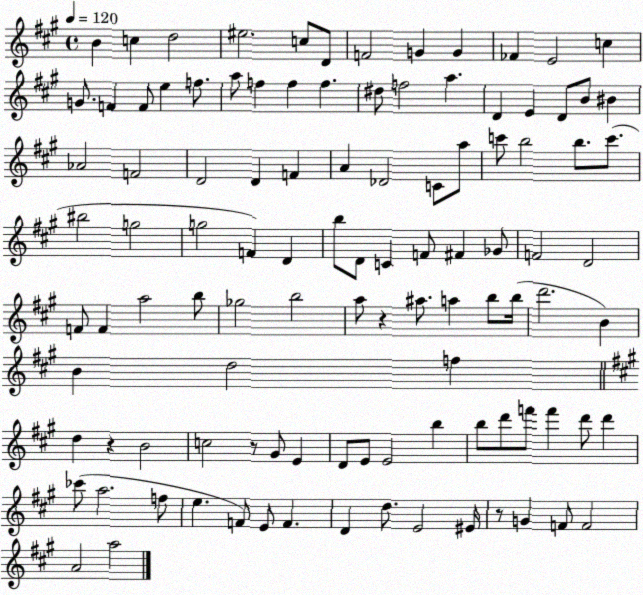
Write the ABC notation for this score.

X:1
T:
M:C
L:1/8
Q:1/4=120
K:A
B2 =c2 d4 | ^e6 =c D | =F4 =G2 =G2 | _F2 E4 =c2 |
=G3/2 =F2 =F e2 =f3/2 | a =f2 =f2 =f3 | ^d =f4 a3 | D2 E2 D B ^B2 |
_A4 =F4 | D4 D2 =F2 | A2 _D4 =C a | =c' b4 b3/2 (=c'3/2 |
^b4 =g4 | =g4 =F2) D2 | b D =C2 =F ^F2 _G | =F4 D4 |
=F =F2 a4 b | _g4 b4 | a z2 ^a3/2 =a2 b (b/2 | d'6 B2) |
B2 d4 =f2 ||
K:A
d2 z2 B4 | =c4 z G E2 | D E E4 b2 | b d' =f' =f'2 d' d'2 |
(_c' a6 =f | e3 =F) E =F3 | D2 d3/2 E4 ^E/2 | z =G2 =F =F4 |
A4 a4 |]